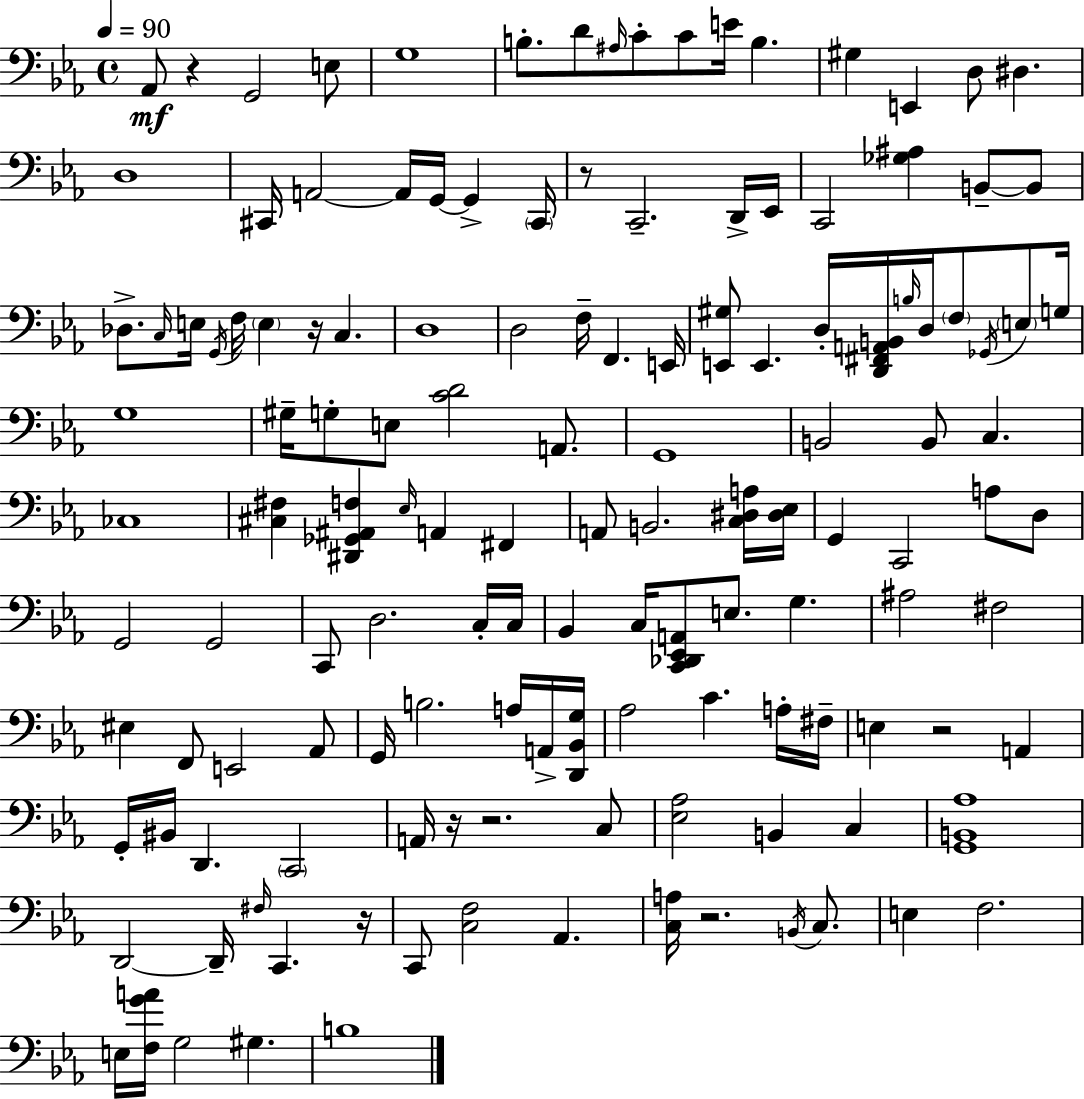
Ab2/e R/q G2/h E3/e G3/w B3/e. D4/e {A#3/s} C4/e C4/e E4/s B3/q. G#3/q E2/q D3/e D#3/q. D3/w C#2/s A2/h A2/s G2/s G2/q C#2/s R/e C2/h. D2/s Eb2/s C2/h [Gb3,A#3]/q B2/e B2/e Db3/e. {C3/s} E3/s {G2/s} F3/s E3/q R/s C3/q. D3/w D3/h F3/s F2/q. E2/s [E2,G#3]/e E2/q. D3/s [D2,F#2,A2,B2]/s {B3/s} D3/s F3/e {Gb2/s} E3/e G3/s G3/w G#3/s G3/e E3/e [C4,D4]/h A2/e. G2/w B2/h B2/e C3/q. Cb3/w [C#3,F#3]/q [D#2,Gb2,A#2,F3]/q {Eb3/s} A2/q F#2/q A2/e B2/h. [C3,D#3,A3]/s [D#3,Eb3]/s G2/q C2/h A3/e D3/e G2/h G2/h C2/e D3/h. C3/s C3/s Bb2/q C3/s [C2,Db2,Eb2,A2]/e E3/e. G3/q. A#3/h F#3/h E#3/q F2/e E2/h Ab2/e G2/s B3/h. A3/s A2/s [D2,Bb2,G3]/s Ab3/h C4/q. A3/s F#3/s E3/q R/h A2/q G2/s B#2/s D2/q. C2/h A2/s R/s R/h. C3/e [Eb3,Ab3]/h B2/q C3/q [G2,B2,Ab3]/w D2/h D2/s {F#3/s} C2/q. R/s C2/e [C3,F3]/h Ab2/q. [C3,A3]/s R/h. {B2/s} C3/e. E3/q F3/h. E3/s [F3,G4,A4]/s G3/h G#3/q. B3/w